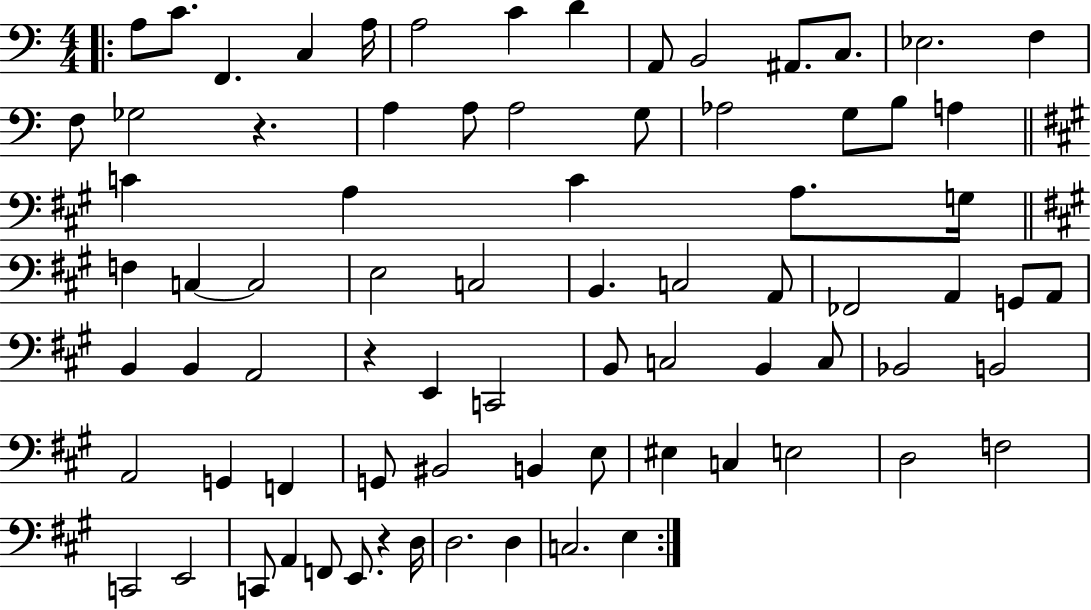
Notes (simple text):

A3/e C4/e. F2/q. C3/q A3/s A3/h C4/q D4/q A2/e B2/h A#2/e. C3/e. Eb3/h. F3/q F3/e Gb3/h R/q. A3/q A3/e A3/h G3/e Ab3/h G3/e B3/e A3/q C4/q A3/q C4/q A3/e. G3/s F3/q C3/q C3/h E3/h C3/h B2/q. C3/h A2/e Fb2/h A2/q G2/e A2/e B2/q B2/q A2/h R/q E2/q C2/h B2/e C3/h B2/q C3/e Bb2/h B2/h A2/h G2/q F2/q G2/e B#2/h B2/q E3/e E#3/q C3/q E3/h D3/h F3/h C2/h E2/h C2/e A2/q F2/e E2/e. R/q D3/s D3/h. D3/q C3/h. E3/q